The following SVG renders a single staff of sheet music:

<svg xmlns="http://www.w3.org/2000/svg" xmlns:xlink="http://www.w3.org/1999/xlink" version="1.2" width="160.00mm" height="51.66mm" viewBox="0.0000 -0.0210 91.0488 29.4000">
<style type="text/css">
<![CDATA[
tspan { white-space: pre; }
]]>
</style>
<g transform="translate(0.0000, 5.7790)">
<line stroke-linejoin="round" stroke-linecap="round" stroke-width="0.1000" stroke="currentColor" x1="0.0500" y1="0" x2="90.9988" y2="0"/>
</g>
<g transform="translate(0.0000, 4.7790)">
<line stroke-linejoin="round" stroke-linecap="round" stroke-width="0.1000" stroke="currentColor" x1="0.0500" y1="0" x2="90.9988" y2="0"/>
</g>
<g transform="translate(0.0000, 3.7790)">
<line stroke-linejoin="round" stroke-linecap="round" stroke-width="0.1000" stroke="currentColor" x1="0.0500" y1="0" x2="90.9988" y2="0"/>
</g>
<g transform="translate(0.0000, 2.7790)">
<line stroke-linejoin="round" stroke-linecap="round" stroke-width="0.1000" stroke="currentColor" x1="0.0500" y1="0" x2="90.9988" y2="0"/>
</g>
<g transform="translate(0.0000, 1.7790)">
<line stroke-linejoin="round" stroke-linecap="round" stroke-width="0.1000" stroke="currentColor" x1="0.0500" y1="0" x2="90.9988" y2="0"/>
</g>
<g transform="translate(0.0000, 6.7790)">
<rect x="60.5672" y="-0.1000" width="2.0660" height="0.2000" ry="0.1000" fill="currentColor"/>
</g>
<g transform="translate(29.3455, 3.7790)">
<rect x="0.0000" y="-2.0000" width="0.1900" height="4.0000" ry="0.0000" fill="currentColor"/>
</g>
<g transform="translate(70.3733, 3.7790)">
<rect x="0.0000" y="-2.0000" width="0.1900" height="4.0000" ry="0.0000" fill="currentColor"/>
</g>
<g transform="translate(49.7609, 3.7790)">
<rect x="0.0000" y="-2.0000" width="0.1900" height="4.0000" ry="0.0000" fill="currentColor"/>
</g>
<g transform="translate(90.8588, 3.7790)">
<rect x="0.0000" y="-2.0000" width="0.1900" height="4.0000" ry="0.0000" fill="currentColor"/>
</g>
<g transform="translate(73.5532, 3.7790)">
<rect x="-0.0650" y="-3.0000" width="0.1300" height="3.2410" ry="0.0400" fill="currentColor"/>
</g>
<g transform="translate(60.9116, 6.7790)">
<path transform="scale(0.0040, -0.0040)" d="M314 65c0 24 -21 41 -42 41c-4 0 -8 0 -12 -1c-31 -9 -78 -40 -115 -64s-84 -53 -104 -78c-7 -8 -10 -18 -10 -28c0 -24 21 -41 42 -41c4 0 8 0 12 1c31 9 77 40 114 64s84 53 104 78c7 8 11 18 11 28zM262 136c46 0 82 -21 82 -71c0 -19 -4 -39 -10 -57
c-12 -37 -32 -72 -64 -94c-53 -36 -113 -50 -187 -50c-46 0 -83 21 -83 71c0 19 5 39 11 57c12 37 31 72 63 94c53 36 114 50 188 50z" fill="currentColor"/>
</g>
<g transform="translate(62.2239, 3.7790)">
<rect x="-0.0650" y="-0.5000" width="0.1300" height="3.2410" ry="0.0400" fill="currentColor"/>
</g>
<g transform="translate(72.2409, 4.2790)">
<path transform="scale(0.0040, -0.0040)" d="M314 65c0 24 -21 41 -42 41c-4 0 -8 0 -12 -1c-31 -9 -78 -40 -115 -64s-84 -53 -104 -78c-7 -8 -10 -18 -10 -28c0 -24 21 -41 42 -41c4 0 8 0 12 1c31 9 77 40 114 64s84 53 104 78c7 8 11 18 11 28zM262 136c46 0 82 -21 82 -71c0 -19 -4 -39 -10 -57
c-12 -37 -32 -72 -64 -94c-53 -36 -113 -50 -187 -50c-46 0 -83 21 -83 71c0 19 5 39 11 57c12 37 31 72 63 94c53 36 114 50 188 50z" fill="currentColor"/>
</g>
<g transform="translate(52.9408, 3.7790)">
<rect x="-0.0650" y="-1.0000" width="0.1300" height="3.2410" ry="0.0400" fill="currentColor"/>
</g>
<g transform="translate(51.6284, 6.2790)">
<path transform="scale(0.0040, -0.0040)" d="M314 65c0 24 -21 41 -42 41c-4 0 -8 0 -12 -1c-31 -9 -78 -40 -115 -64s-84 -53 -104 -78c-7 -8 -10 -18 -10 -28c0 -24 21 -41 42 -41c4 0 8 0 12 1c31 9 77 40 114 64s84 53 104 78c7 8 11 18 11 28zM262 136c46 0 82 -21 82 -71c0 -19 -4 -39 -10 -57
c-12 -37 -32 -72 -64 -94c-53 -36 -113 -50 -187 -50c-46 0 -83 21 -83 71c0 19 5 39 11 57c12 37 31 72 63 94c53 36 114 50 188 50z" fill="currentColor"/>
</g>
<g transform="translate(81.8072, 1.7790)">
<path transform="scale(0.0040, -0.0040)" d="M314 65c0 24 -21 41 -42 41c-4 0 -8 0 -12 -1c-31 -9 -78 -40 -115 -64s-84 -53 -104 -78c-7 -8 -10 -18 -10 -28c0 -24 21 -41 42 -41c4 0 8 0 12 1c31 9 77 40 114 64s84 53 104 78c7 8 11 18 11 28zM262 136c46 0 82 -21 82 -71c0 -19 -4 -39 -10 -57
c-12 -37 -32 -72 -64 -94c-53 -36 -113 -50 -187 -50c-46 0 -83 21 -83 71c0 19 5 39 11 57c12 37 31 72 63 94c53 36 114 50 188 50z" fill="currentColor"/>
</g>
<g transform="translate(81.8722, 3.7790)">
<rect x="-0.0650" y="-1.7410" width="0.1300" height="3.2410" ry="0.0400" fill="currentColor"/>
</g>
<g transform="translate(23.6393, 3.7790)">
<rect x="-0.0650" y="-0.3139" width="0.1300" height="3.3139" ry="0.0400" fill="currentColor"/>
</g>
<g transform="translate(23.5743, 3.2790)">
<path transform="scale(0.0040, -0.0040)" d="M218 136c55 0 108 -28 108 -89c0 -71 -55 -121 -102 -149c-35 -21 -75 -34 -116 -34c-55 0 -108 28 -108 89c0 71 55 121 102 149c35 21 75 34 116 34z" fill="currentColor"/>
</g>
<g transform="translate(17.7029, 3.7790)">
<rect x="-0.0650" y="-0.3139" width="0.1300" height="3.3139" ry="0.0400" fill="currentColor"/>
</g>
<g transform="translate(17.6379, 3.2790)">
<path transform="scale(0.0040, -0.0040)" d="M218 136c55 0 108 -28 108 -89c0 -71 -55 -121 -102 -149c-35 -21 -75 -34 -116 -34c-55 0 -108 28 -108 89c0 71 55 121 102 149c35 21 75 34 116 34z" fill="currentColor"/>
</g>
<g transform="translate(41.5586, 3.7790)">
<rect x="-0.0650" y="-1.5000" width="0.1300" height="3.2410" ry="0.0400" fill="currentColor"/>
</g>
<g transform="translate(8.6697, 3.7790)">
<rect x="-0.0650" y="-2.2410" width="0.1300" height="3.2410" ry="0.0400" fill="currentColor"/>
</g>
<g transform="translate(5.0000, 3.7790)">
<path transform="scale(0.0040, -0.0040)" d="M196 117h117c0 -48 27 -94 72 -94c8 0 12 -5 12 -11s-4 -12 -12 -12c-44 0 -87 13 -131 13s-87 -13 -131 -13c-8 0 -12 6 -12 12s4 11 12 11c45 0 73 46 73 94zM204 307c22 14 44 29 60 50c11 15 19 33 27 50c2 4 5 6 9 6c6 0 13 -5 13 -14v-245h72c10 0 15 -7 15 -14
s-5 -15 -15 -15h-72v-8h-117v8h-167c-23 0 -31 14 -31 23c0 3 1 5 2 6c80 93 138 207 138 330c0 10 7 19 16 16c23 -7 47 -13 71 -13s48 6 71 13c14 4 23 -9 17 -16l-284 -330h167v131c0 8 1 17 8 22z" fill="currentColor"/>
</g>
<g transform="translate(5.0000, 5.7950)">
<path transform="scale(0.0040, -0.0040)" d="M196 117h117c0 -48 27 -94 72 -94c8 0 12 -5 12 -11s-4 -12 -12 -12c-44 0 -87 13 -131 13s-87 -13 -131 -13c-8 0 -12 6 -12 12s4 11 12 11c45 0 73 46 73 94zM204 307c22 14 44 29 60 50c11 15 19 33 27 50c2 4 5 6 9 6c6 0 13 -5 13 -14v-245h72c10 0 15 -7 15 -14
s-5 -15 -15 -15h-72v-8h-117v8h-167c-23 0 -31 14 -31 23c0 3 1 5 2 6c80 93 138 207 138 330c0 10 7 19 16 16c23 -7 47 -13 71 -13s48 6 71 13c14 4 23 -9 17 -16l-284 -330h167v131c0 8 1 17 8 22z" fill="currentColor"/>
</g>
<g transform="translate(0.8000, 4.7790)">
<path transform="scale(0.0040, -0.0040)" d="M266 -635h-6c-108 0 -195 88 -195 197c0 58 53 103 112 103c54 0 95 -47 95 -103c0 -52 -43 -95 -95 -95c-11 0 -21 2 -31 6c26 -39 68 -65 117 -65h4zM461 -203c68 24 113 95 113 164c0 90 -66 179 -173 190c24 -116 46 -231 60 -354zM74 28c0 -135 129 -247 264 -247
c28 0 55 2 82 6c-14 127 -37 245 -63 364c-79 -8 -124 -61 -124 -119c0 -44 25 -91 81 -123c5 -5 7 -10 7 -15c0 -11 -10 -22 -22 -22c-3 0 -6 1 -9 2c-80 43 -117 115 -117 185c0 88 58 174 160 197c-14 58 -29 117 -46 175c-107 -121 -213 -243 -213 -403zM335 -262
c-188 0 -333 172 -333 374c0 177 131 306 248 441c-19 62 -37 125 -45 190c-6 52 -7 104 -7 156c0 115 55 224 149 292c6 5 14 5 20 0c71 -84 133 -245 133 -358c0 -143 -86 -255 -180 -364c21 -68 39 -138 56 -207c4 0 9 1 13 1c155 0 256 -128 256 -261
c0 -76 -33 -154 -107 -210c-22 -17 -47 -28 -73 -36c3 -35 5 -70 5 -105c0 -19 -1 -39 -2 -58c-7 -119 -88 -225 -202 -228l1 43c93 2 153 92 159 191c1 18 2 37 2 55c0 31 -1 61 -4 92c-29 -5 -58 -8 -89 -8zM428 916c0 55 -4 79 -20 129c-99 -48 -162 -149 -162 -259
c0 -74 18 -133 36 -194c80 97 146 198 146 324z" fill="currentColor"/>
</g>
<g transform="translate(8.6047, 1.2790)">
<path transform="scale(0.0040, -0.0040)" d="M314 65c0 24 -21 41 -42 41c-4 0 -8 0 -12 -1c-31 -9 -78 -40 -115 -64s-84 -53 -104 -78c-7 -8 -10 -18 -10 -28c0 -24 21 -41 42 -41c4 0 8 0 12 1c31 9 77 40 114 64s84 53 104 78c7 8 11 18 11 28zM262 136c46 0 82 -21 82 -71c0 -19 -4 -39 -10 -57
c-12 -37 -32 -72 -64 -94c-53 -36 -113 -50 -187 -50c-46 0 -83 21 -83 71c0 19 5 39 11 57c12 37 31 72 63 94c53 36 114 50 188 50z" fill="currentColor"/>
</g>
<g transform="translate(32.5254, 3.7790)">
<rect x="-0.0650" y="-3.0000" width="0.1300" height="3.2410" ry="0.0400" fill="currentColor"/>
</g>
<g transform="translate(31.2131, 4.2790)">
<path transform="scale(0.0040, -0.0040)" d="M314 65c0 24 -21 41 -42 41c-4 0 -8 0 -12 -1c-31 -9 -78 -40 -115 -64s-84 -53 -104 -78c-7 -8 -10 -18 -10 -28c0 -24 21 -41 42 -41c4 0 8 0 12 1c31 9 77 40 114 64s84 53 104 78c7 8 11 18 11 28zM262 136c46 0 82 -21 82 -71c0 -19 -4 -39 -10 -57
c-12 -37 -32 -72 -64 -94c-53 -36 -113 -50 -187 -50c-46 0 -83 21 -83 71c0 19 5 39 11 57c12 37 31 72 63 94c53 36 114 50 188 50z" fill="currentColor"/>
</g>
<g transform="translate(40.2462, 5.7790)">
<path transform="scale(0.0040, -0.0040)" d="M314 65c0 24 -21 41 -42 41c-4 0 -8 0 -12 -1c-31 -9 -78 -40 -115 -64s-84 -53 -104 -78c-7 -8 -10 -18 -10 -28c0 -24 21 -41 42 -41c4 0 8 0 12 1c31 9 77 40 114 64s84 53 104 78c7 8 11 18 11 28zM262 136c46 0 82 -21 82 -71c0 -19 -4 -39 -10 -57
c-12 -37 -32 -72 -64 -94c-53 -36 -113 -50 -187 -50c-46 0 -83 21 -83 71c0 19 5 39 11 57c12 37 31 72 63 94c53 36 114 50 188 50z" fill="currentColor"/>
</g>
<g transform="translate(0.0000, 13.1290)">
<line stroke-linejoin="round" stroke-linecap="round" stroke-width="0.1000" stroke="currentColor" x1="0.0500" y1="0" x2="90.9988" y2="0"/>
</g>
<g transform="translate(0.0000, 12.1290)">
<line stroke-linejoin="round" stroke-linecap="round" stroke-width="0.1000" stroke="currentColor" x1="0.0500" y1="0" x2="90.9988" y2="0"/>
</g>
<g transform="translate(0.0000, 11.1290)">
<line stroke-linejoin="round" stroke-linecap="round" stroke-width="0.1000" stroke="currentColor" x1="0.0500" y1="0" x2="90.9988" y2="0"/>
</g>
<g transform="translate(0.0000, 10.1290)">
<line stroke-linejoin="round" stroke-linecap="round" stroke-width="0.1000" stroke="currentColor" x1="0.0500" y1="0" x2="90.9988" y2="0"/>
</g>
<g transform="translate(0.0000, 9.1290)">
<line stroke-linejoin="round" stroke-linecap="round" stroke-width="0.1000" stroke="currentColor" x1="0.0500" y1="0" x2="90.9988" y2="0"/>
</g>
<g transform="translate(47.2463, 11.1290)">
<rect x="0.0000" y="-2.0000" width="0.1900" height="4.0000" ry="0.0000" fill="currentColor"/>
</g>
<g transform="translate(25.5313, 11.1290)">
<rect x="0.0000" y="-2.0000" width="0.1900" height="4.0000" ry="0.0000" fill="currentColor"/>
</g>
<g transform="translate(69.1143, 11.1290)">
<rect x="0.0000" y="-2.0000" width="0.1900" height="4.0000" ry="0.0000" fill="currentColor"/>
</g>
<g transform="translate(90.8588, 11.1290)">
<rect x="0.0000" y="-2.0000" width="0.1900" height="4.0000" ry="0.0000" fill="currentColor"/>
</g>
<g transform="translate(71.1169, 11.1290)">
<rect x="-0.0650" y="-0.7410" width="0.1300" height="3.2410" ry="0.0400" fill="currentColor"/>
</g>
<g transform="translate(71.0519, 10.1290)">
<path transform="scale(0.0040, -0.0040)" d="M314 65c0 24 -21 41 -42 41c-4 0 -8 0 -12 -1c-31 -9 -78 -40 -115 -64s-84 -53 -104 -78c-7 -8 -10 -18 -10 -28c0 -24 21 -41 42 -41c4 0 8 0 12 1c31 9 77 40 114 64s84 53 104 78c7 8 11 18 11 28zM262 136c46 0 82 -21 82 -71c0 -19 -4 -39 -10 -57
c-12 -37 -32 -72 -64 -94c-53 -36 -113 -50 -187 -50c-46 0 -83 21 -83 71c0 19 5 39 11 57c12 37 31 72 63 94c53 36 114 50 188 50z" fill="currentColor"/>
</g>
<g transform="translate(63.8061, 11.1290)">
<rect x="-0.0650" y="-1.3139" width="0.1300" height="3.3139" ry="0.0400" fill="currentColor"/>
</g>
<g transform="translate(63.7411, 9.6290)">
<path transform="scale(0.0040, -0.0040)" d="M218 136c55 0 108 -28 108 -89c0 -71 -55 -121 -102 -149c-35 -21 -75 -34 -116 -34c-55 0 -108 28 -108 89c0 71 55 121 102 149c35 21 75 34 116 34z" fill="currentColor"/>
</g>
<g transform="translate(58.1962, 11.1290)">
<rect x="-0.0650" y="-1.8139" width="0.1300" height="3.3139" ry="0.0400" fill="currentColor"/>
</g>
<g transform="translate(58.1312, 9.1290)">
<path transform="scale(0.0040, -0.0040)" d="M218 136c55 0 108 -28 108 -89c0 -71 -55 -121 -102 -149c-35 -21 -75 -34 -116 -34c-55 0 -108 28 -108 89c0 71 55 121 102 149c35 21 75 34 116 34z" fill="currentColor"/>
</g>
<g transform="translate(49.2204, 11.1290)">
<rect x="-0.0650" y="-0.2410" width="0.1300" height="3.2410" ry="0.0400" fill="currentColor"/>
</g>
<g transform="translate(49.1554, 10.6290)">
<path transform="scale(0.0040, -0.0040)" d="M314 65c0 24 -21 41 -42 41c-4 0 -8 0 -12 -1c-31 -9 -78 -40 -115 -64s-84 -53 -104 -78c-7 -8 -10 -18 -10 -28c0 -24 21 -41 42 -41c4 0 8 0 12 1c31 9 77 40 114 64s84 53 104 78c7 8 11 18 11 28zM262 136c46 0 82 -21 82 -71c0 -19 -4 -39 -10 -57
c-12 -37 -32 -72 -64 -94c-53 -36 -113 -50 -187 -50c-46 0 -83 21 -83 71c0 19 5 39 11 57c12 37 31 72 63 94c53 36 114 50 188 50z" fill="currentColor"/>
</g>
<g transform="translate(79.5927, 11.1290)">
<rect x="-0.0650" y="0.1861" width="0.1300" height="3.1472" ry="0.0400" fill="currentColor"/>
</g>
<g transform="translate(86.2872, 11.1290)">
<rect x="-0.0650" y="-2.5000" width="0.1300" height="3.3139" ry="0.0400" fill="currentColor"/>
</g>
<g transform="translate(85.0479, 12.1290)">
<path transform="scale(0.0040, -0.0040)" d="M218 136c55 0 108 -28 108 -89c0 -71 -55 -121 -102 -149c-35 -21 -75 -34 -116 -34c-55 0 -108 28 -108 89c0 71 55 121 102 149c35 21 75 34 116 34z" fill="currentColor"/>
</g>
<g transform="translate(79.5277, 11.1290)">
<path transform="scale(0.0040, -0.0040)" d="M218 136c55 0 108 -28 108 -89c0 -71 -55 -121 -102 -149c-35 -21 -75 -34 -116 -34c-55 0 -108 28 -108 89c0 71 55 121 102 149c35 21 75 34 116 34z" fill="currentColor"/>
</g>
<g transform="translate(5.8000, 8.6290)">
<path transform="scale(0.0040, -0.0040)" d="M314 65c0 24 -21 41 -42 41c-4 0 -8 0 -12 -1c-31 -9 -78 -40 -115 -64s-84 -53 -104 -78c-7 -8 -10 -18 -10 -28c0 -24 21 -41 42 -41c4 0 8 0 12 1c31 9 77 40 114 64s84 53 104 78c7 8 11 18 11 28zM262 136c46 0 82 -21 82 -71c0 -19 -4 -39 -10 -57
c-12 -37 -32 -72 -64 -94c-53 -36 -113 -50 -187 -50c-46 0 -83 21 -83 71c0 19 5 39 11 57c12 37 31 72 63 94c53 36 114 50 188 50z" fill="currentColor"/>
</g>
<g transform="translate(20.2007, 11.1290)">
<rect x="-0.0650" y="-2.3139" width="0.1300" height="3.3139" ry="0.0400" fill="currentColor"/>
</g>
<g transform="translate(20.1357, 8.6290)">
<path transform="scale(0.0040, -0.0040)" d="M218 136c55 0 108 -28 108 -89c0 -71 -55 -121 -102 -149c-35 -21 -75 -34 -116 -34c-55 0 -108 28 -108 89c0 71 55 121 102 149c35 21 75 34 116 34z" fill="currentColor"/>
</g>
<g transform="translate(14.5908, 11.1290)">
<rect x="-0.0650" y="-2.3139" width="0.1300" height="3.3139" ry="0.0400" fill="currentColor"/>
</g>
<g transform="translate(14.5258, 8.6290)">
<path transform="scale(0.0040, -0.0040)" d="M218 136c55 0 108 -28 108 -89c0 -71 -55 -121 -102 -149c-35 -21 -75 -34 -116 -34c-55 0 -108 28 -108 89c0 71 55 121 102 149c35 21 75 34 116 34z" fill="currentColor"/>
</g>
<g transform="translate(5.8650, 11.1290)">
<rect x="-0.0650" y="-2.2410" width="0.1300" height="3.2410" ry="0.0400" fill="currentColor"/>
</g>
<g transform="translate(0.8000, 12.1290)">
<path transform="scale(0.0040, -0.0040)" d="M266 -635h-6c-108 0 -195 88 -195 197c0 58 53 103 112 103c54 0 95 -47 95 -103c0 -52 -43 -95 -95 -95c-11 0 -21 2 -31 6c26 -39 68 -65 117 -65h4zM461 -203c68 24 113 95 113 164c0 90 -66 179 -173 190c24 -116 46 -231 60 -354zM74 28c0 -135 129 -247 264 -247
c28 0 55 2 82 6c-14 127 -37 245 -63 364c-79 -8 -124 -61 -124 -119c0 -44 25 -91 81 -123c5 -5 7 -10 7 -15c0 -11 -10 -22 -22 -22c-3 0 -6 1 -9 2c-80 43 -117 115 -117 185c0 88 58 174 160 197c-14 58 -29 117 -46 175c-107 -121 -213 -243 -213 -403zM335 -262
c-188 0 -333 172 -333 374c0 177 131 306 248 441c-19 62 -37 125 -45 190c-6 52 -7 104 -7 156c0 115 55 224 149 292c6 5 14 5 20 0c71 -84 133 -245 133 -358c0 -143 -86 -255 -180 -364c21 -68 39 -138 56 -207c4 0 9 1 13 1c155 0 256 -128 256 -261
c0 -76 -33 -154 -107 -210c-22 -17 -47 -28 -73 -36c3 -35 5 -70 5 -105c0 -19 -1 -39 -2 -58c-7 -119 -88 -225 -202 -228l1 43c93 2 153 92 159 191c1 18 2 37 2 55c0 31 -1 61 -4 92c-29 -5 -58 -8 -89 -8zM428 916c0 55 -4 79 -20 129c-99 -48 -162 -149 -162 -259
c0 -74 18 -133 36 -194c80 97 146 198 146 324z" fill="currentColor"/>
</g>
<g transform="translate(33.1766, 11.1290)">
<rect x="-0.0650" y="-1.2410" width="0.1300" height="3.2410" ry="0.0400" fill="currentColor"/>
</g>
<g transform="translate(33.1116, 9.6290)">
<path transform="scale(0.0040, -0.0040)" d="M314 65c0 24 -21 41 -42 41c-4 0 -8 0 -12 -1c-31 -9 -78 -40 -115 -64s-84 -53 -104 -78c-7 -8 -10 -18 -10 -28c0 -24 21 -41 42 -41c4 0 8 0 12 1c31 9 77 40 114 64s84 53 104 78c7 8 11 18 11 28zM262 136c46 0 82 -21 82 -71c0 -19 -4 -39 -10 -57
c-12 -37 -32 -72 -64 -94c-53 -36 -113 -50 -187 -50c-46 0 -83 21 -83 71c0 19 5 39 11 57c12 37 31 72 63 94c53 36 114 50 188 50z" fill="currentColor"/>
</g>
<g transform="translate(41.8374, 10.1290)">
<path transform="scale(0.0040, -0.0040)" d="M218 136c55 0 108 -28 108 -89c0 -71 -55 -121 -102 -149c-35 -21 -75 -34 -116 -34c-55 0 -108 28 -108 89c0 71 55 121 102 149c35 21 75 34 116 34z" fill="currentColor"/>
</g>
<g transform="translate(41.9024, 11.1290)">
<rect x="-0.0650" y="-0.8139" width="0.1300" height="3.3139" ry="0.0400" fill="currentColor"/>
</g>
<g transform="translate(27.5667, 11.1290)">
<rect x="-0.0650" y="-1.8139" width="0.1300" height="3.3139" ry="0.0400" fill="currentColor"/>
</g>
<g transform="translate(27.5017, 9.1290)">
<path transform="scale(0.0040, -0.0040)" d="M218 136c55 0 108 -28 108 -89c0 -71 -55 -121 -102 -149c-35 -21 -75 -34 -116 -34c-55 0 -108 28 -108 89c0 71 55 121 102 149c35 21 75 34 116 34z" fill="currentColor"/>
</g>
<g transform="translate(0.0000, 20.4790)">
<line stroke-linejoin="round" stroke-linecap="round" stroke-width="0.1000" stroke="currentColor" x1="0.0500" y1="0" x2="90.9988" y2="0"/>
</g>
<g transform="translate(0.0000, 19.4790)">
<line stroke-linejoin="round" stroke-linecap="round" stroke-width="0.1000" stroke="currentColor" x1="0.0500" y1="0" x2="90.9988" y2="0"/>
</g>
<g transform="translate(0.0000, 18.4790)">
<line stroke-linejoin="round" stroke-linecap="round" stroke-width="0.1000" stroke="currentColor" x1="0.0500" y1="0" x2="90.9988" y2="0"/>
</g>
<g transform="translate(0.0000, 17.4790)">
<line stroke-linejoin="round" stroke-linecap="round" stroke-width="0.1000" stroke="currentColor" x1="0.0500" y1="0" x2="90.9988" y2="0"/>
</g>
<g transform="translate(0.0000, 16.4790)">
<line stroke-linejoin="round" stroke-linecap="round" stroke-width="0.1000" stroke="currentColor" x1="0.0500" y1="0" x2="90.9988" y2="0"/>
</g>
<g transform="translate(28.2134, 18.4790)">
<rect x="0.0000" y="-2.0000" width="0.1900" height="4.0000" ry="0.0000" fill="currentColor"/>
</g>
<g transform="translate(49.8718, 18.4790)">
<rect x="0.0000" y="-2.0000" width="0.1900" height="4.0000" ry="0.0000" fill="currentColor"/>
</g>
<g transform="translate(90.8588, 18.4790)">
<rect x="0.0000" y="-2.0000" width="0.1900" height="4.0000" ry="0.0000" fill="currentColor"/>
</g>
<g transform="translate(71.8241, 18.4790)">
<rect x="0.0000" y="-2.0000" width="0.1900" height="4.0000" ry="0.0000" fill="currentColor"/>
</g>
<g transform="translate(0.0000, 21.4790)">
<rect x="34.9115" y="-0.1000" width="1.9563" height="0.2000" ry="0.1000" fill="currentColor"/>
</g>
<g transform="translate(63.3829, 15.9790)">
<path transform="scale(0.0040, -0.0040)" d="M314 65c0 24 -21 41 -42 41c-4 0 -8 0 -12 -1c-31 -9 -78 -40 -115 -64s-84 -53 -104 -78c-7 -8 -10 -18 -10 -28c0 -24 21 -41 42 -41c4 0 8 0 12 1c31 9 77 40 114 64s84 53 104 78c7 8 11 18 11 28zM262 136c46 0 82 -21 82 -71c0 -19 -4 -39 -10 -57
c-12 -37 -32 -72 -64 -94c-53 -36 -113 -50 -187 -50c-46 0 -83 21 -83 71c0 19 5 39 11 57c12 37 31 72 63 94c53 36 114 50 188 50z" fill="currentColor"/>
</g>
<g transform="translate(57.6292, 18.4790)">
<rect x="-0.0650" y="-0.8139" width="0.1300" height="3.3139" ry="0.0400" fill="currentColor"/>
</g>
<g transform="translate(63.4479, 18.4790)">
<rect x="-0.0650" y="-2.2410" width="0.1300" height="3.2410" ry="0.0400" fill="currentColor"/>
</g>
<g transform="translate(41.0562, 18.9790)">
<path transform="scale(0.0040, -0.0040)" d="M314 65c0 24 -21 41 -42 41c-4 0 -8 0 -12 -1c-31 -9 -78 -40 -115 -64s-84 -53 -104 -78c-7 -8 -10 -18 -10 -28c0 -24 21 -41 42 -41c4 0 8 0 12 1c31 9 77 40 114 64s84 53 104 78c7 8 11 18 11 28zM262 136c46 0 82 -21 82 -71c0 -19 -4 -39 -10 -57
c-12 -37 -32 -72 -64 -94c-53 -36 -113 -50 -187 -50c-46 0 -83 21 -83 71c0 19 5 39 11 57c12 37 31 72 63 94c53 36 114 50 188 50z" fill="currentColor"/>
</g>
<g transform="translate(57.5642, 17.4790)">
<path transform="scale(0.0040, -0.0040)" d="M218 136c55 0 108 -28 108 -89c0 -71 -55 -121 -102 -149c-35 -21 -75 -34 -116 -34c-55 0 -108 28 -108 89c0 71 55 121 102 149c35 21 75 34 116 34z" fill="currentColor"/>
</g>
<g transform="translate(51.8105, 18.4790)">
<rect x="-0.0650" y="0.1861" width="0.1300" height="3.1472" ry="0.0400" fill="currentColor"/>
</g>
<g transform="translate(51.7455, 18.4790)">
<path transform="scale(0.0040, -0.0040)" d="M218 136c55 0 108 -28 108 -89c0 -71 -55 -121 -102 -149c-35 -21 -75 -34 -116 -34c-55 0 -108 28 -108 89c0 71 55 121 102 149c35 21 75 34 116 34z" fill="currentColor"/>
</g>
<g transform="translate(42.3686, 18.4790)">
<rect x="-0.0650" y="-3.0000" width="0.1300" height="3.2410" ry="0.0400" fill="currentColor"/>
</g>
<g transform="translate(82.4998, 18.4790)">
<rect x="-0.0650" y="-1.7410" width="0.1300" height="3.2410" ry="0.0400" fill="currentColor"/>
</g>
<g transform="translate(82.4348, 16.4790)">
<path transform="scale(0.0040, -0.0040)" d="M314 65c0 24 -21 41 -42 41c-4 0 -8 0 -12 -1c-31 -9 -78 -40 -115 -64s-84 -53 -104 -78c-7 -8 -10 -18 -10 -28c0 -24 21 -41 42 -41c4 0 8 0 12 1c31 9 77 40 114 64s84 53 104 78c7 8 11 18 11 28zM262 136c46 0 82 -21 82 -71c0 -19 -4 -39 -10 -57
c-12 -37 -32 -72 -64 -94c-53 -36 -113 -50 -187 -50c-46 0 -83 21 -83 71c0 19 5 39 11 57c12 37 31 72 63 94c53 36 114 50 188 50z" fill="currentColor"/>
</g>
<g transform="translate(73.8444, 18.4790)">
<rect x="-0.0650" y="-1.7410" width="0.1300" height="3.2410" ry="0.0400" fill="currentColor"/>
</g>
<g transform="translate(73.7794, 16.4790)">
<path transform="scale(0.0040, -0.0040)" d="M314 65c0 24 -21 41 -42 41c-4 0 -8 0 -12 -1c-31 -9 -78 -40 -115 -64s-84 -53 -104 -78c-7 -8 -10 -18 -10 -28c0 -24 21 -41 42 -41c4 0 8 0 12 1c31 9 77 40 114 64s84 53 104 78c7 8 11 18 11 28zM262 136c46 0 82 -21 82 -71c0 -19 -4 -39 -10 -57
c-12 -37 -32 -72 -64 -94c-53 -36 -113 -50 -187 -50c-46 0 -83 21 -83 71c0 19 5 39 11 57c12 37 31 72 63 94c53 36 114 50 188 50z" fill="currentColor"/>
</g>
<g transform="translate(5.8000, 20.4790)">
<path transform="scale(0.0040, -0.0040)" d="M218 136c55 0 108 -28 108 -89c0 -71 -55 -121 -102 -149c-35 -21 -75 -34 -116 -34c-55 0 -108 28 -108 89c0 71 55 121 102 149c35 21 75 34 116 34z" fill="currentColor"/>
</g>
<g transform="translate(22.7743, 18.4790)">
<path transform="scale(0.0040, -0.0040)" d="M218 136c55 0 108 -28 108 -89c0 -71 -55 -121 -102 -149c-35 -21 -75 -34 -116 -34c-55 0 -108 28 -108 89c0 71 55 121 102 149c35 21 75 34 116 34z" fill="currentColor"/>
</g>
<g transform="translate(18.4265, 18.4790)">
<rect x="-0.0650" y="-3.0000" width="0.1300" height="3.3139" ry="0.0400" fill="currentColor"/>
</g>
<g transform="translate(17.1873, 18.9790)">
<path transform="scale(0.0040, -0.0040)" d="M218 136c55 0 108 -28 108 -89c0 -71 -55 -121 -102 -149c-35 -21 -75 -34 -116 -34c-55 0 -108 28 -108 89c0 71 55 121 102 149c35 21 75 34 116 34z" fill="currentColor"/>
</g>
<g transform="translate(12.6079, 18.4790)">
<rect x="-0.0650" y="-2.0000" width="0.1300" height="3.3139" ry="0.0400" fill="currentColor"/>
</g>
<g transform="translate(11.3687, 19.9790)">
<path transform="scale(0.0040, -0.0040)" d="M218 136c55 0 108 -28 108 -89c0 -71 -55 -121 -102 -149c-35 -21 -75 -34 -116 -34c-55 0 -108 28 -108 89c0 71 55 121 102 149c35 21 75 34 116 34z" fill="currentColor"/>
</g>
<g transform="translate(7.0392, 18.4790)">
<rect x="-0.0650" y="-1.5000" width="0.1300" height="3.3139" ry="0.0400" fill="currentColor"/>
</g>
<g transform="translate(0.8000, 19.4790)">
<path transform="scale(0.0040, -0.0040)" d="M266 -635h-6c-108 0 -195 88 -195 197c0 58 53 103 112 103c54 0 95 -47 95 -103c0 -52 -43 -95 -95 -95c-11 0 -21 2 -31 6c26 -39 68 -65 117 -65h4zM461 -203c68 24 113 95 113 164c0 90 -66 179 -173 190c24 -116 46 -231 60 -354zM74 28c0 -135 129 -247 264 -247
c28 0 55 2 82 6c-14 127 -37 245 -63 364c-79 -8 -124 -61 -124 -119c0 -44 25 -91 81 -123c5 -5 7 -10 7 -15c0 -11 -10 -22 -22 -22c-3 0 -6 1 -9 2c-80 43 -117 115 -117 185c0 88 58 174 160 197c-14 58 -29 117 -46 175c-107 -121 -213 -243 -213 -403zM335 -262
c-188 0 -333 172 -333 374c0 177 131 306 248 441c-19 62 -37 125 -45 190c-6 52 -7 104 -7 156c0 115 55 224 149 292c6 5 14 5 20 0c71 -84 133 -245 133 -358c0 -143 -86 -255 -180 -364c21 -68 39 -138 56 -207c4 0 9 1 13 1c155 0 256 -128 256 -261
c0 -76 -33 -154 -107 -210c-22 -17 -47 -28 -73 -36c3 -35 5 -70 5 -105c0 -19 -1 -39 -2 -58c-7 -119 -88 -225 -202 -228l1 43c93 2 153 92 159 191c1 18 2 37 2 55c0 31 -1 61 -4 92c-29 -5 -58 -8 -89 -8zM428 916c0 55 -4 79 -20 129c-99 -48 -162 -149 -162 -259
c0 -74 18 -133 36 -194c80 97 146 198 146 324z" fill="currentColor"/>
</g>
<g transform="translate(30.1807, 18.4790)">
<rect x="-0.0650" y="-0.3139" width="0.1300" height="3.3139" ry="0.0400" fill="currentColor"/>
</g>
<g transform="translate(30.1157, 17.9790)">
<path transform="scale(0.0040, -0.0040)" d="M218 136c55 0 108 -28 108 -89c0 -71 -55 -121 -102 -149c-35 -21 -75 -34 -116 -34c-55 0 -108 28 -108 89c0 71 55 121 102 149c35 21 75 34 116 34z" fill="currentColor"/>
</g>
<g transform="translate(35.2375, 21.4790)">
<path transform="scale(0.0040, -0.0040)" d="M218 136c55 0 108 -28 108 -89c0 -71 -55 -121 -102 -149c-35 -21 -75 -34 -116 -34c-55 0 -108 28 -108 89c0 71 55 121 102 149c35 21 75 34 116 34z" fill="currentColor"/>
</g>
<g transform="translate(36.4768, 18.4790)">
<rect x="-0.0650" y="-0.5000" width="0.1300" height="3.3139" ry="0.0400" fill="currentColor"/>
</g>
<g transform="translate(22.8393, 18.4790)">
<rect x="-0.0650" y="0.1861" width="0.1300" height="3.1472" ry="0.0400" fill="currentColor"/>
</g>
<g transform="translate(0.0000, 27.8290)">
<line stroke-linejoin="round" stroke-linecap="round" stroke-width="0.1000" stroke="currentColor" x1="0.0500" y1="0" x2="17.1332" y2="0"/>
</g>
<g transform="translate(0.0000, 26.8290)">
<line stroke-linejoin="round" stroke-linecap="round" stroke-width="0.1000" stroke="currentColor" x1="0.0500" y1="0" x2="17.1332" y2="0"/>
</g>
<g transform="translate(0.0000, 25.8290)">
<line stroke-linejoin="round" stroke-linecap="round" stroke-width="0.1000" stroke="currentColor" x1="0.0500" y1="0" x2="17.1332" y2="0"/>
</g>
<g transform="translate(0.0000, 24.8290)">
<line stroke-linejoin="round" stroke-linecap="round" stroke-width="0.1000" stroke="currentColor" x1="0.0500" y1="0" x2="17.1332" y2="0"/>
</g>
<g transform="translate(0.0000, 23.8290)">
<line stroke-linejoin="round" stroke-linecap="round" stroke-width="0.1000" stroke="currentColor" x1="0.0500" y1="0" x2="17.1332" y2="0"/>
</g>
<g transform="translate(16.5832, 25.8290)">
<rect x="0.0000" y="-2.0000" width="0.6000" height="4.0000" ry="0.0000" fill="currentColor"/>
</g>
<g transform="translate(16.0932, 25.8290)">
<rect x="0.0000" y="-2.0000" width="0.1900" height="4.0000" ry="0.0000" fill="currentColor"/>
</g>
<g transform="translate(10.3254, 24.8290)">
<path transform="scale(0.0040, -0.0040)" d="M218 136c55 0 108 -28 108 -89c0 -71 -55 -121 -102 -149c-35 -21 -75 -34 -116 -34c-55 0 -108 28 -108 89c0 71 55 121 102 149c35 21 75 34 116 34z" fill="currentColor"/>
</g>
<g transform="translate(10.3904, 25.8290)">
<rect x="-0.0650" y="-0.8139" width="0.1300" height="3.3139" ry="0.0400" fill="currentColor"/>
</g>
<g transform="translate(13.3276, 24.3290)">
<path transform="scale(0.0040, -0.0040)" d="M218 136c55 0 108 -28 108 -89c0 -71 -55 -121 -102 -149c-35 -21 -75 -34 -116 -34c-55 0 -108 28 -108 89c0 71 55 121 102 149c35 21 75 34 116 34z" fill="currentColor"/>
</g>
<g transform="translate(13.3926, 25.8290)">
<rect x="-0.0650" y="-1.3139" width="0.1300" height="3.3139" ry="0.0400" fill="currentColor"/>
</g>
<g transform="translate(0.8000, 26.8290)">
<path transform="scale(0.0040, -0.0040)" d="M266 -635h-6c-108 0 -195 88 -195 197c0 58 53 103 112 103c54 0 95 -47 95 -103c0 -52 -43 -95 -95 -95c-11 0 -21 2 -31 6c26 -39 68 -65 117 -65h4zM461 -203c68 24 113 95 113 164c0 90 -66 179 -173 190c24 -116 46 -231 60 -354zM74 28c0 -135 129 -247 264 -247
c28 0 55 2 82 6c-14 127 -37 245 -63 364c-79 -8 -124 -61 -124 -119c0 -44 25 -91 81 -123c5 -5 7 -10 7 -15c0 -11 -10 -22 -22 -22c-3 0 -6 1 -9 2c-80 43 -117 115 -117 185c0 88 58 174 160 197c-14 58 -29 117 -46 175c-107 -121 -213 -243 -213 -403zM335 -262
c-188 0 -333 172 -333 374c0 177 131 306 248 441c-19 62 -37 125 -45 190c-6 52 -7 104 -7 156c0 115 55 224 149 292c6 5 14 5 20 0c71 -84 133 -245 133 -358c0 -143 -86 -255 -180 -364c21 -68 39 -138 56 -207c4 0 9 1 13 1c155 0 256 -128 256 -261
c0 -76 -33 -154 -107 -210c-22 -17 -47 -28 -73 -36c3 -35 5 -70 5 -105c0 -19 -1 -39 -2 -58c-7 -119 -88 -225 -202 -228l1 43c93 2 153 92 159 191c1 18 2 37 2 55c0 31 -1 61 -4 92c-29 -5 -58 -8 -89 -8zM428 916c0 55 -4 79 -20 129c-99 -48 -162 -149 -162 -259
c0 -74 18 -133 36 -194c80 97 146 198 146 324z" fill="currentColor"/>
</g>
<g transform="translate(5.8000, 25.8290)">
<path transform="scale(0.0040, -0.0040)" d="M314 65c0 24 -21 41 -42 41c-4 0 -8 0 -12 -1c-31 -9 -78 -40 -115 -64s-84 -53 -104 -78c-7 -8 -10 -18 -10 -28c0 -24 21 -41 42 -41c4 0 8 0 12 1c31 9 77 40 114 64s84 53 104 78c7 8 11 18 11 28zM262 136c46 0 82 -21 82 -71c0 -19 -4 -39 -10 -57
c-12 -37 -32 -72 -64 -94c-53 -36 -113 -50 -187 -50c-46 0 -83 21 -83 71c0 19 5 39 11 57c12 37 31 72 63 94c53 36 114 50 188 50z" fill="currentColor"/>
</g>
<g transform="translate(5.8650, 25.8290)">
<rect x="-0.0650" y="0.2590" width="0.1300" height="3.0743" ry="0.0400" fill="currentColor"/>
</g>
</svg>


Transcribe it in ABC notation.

X:1
T:
M:4/4
L:1/8
K:C
g4 c2 c2 | A4 E4 | D4 C4 | A4 f4 |
g4 g2 g2 | f2 e4 d2 | c4 f2 e2 | d4 B2 G2 |
E2 F2 A2 B2 | c2 C2 A4 | B2 d2 g4 | f4 f4 |
B4 d2 e2 |]